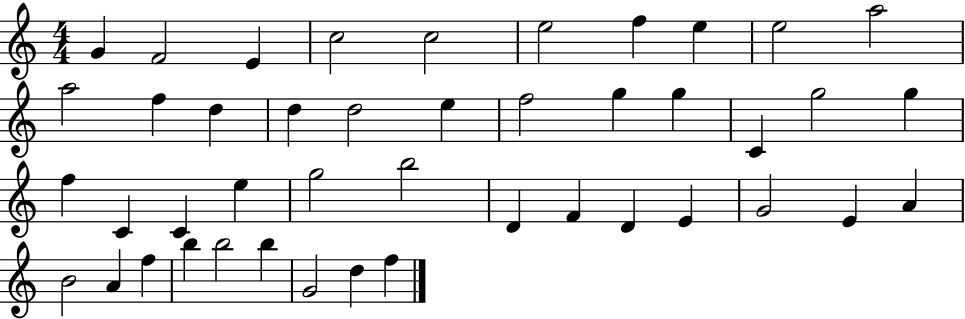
X:1
T:
M:4/4
L:1/8
K:C
G2 F4 E2 | c4 c4 | e4 f2 e2 | e4 a4 |
a4 f2 d2 | d2 d4 e2 | f4 g2 g2 | C2 g4 g2 |
f2 C2 C2 e2 | g4 b4 | D2 F2 D2 E2 | G4 E2 A2 |
B4 A2 f2 | b2 b4 b2 | G4 d2 f2 |]